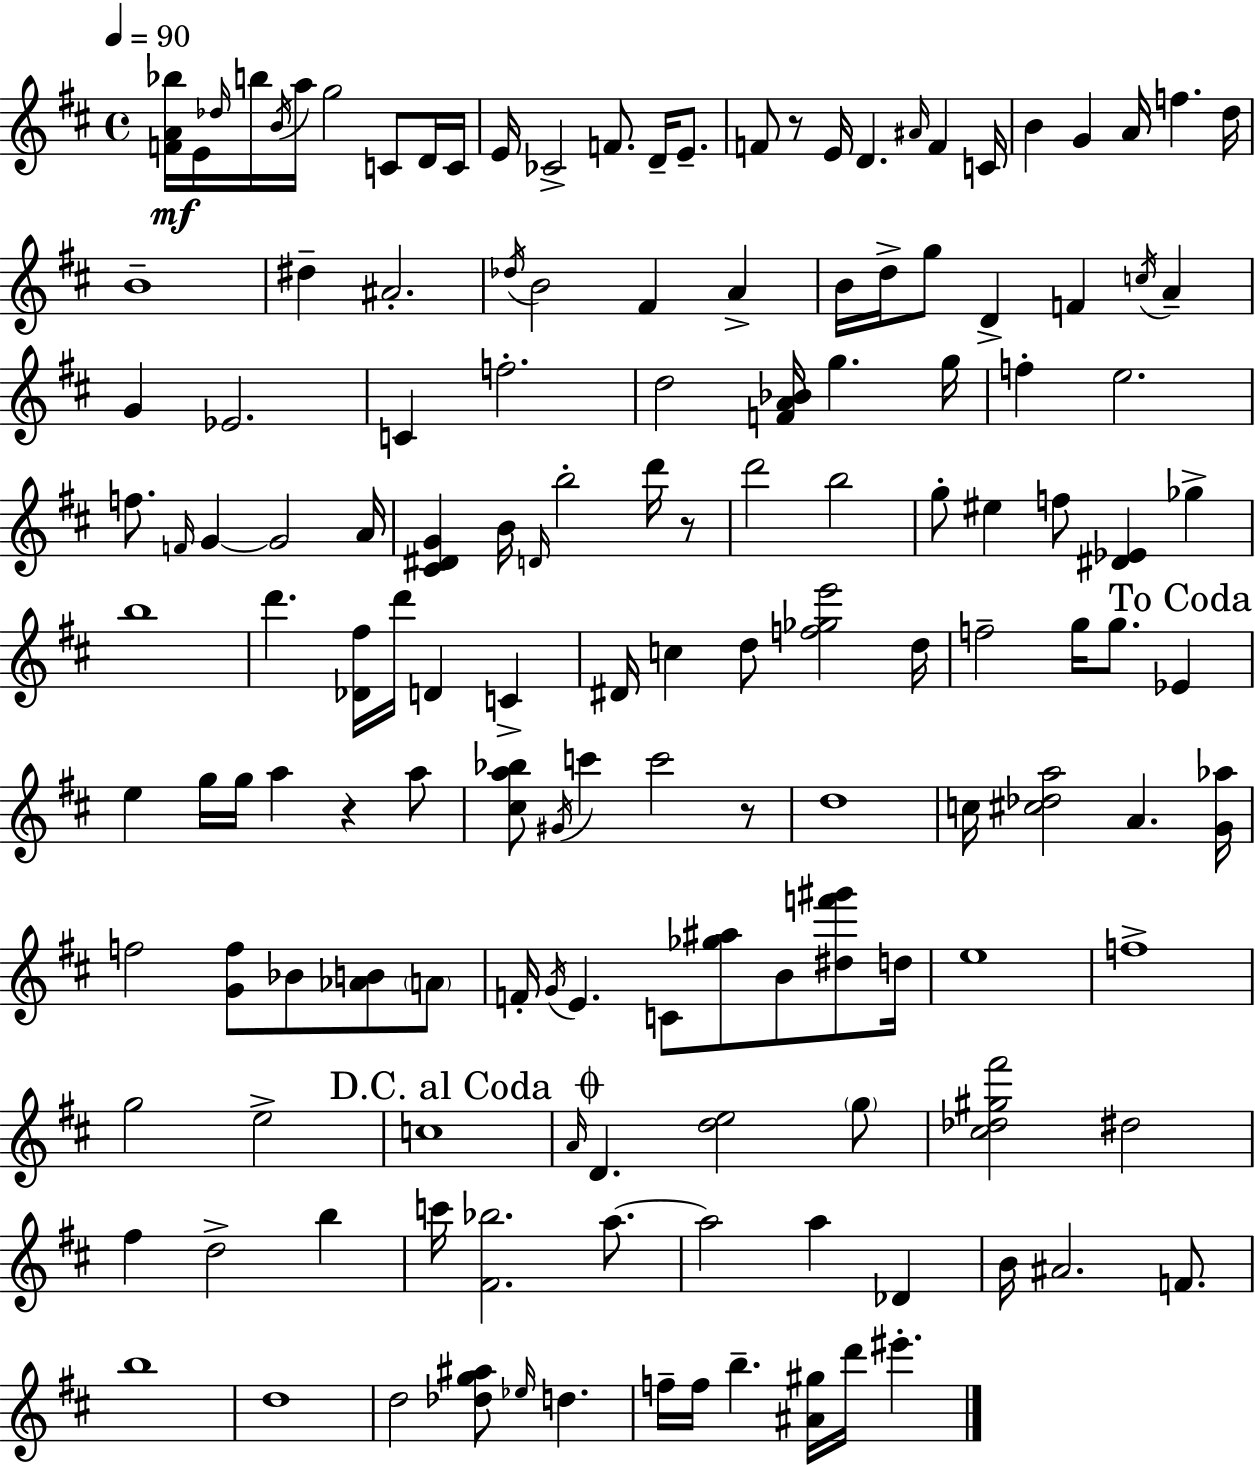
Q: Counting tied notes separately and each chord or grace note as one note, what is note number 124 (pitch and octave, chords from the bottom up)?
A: C6